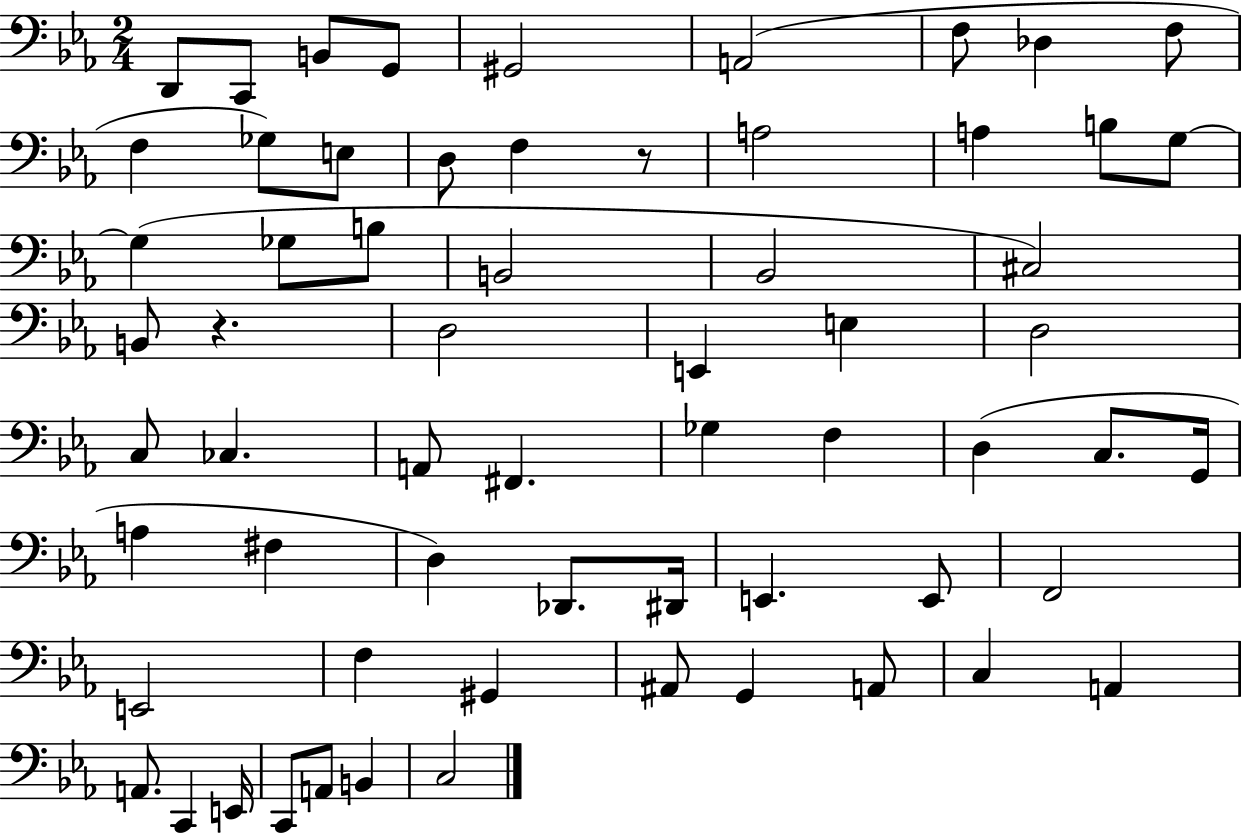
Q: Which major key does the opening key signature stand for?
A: Eb major